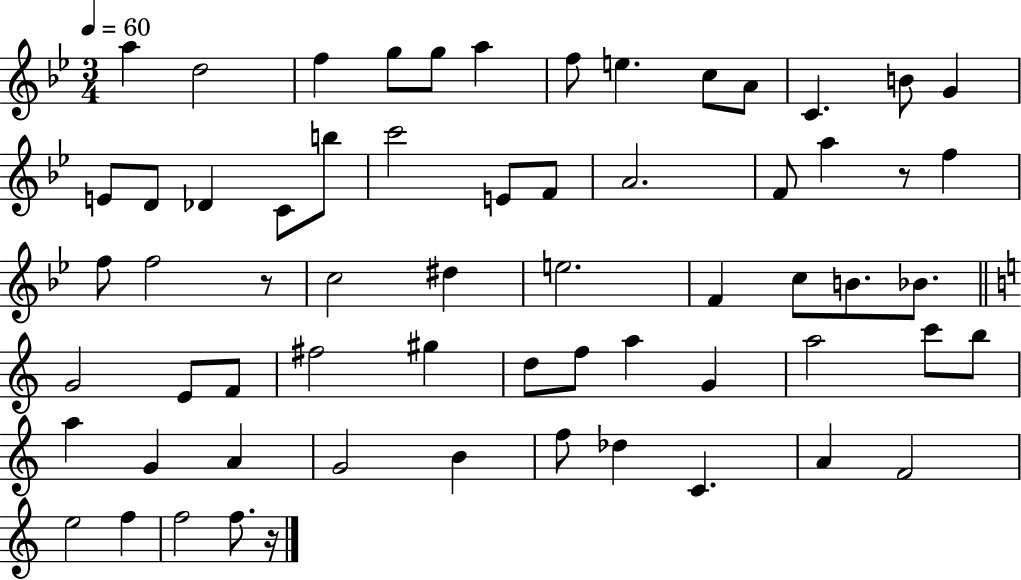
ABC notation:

X:1
T:
M:3/4
L:1/8
Q:1/4=60
K:Bb
a2 d4 | f2 g g a2 | f =e3 c A | C3 =B G2 |
=E D _D2 C =b | c'4 =E F | A6 | F a2 z f2 |
f f4 z | c4 ^d2 | =e6 | F2 c =B3/2 _B3/2 ||
K:C
G4 E F | ^f4 ^g2 | d f a2 G2 | a4 c' b |
a2 G2 A2 | G4 B2 | f _d2 C3 | A2 F4 |
e4 f2 | f4 f3/2 z/2 |]